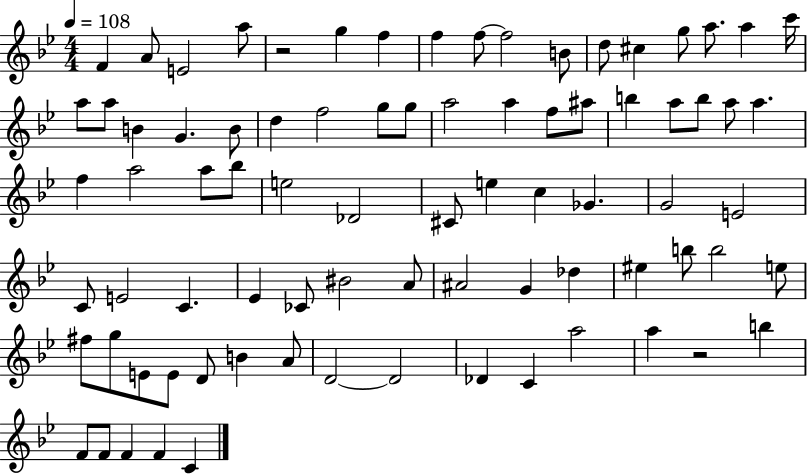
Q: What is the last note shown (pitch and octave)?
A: C4